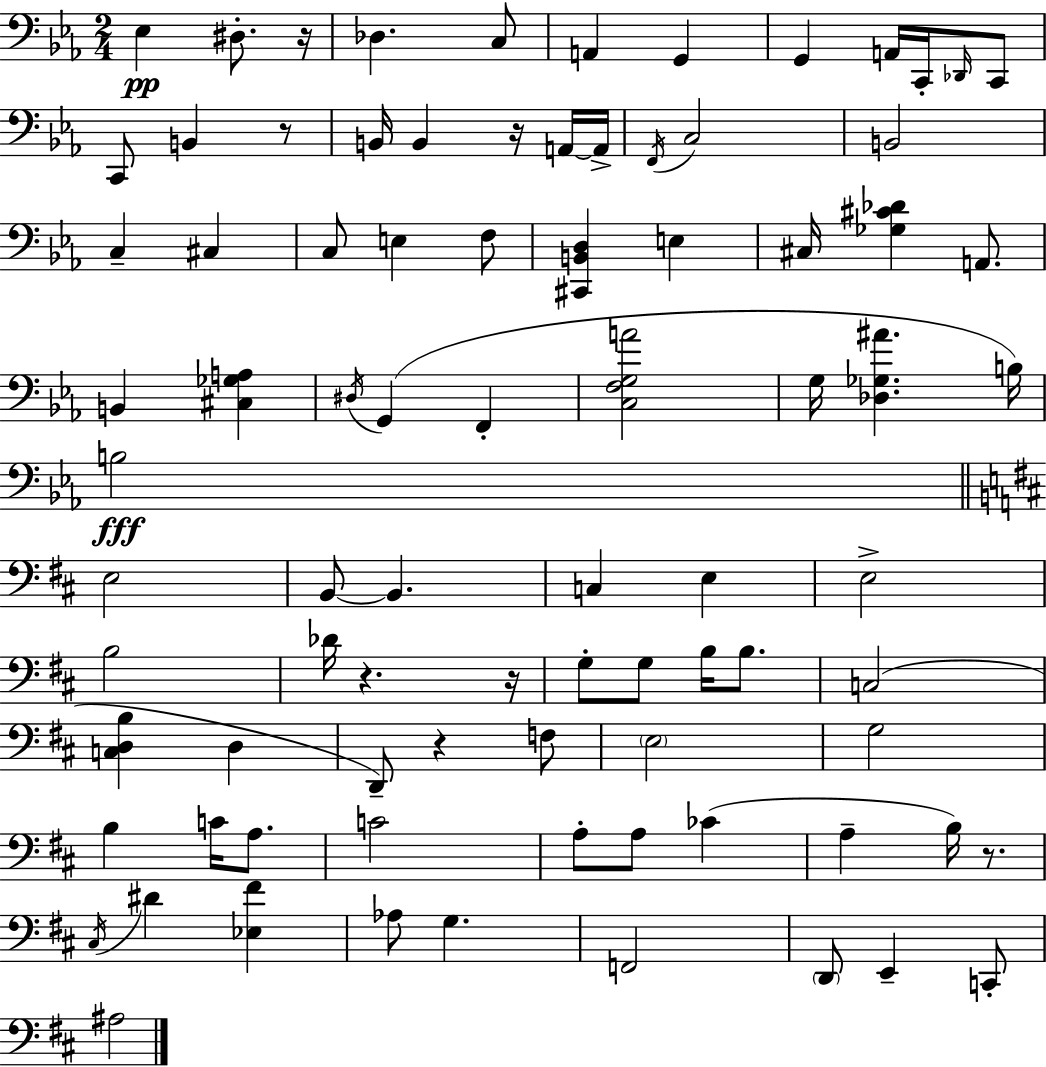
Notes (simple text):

Eb3/q D#3/e. R/s Db3/q. C3/e A2/q G2/q G2/q A2/s C2/s {Db2/s} C2/e C2/e B2/q R/e B2/s B2/q R/s A2/s A2/s {F2/s} C3/h B2/h C3/q C#3/q C3/e E3/q F3/e [C#2,B2,D3]/q E3/q C#3/s [Gb3,C#4,Db4]/q A2/e. B2/q [C#3,Gb3,A3]/q {D#3/s} G2/q F2/q [C3,F3,G3,A4]/h G3/s [Db3,Gb3,A#4]/q. B3/s B3/h E3/h B2/e B2/q. C3/q E3/q E3/h B3/h Db4/s R/q. R/s G3/e G3/e B3/s B3/e. C3/h [C3,D3,B3]/q D3/q D2/e R/q F3/e E3/h G3/h B3/q C4/s A3/e. C4/h A3/e A3/e Cb4/q A3/q B3/s R/e. {C#3/s} D#4/q [Eb3,F#4]/q Ab3/e G3/q. F2/h D2/e E2/q C2/e A#3/h